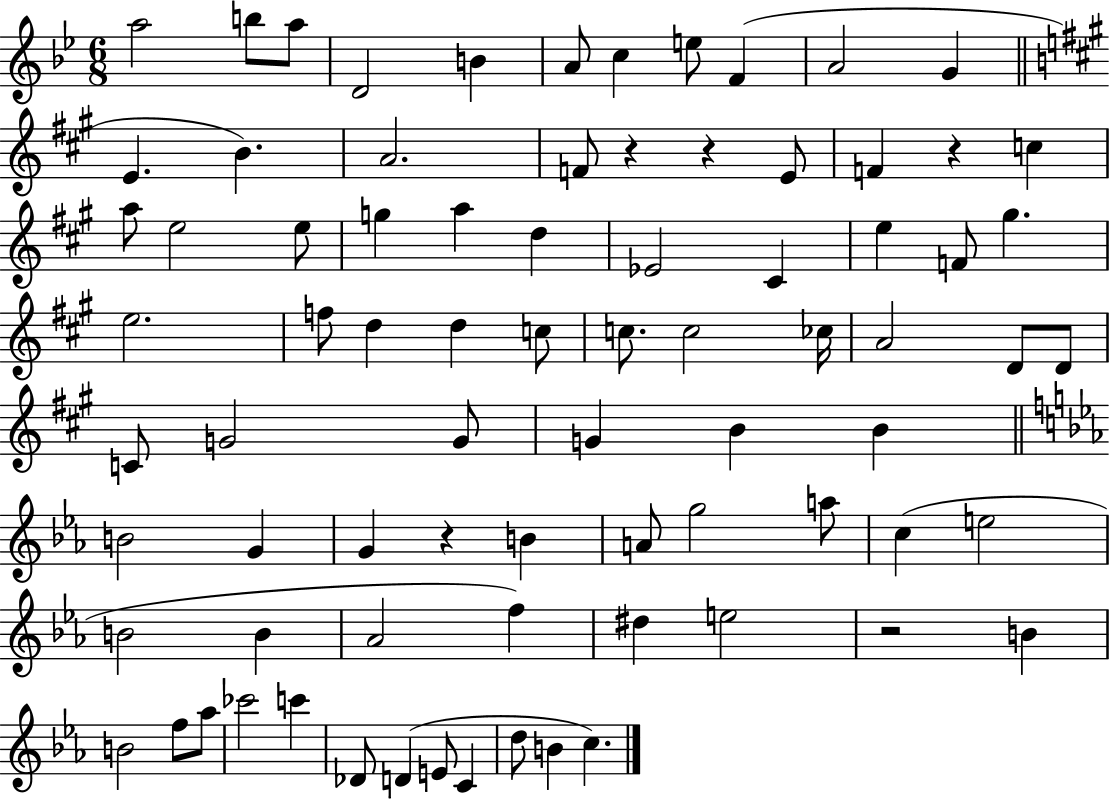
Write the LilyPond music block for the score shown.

{
  \clef treble
  \numericTimeSignature
  \time 6/8
  \key bes \major
  a''2 b''8 a''8 | d'2 b'4 | a'8 c''4 e''8 f'4( | a'2 g'4 | \break \bar "||" \break \key a \major e'4. b'4.) | a'2. | f'8 r4 r4 e'8 | f'4 r4 c''4 | \break a''8 e''2 e''8 | g''4 a''4 d''4 | ees'2 cis'4 | e''4 f'8 gis''4. | \break e''2. | f''8 d''4 d''4 c''8 | c''8. c''2 ces''16 | a'2 d'8 d'8 | \break c'8 g'2 g'8 | g'4 b'4 b'4 | \bar "||" \break \key ees \major b'2 g'4 | g'4 r4 b'4 | a'8 g''2 a''8 | c''4( e''2 | \break b'2 b'4 | aes'2 f''4) | dis''4 e''2 | r2 b'4 | \break b'2 f''8 aes''8 | ces'''2 c'''4 | des'8 d'4( e'8 c'4 | d''8 b'4 c''4.) | \break \bar "|."
}